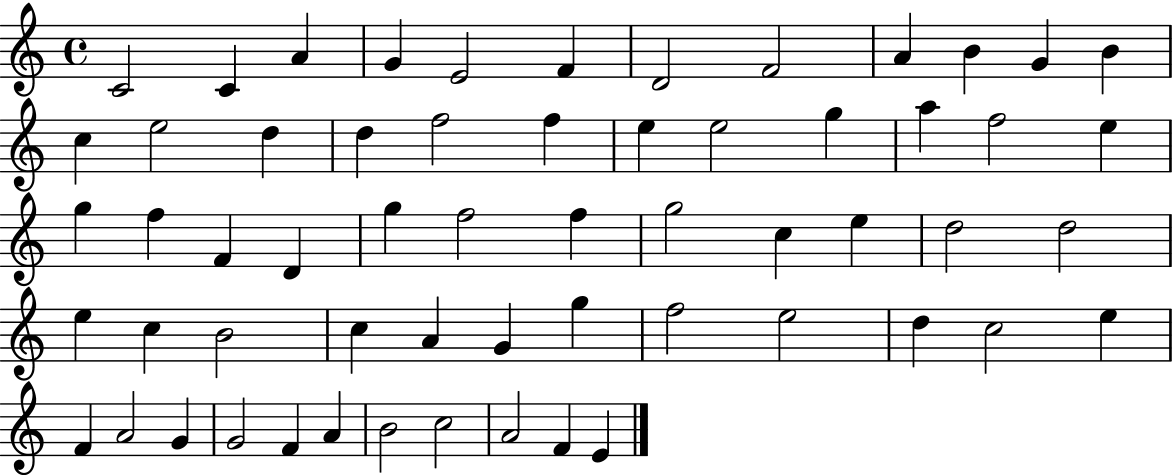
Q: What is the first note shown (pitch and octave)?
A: C4